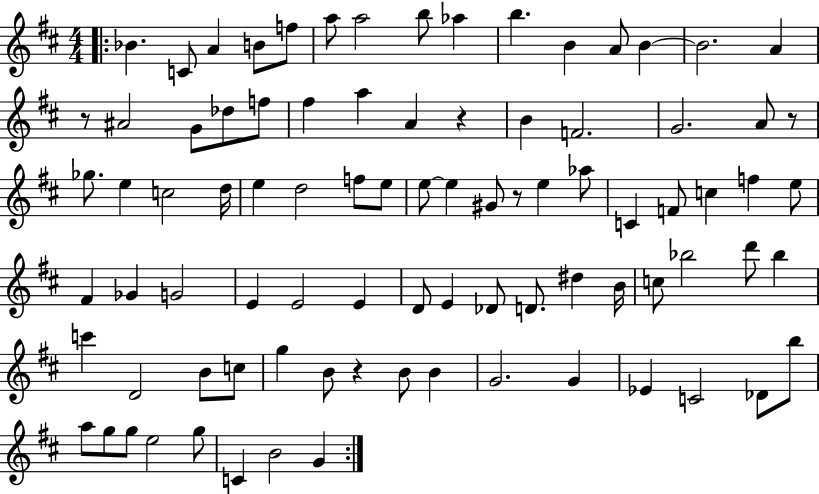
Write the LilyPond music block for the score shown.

{
  \clef treble
  \numericTimeSignature
  \time 4/4
  \key d \major
  \repeat volta 2 { \bar ".|:" bes'4. c'8 a'4 b'8 f''8 | a''8 a''2 b''8 aes''4 | b''4. b'4 a'8 b'4~ | b'2. a'4 | \break r8 ais'2 g'8 des''8 f''8 | fis''4 a''4 a'4 r4 | b'4 f'2. | g'2. a'8 r8 | \break ges''8. e''4 c''2 d''16 | e''4 d''2 f''8 e''8 | e''8~ e''4 gis'8 r8 e''4 aes''8 | c'4 f'8 c''4 f''4 e''8 | \break fis'4 ges'4 g'2 | e'4 e'2 e'4 | d'8 e'4 des'8 d'8. dis''4 b'16 | c''8 bes''2 d'''8 bes''4 | \break c'''4 d'2 b'8 c''8 | g''4 b'8 r4 b'8 b'4 | g'2. g'4 | ees'4 c'2 des'8 b''8 | \break a''8 g''8 g''8 e''2 g''8 | c'4 b'2 g'4 | }
}